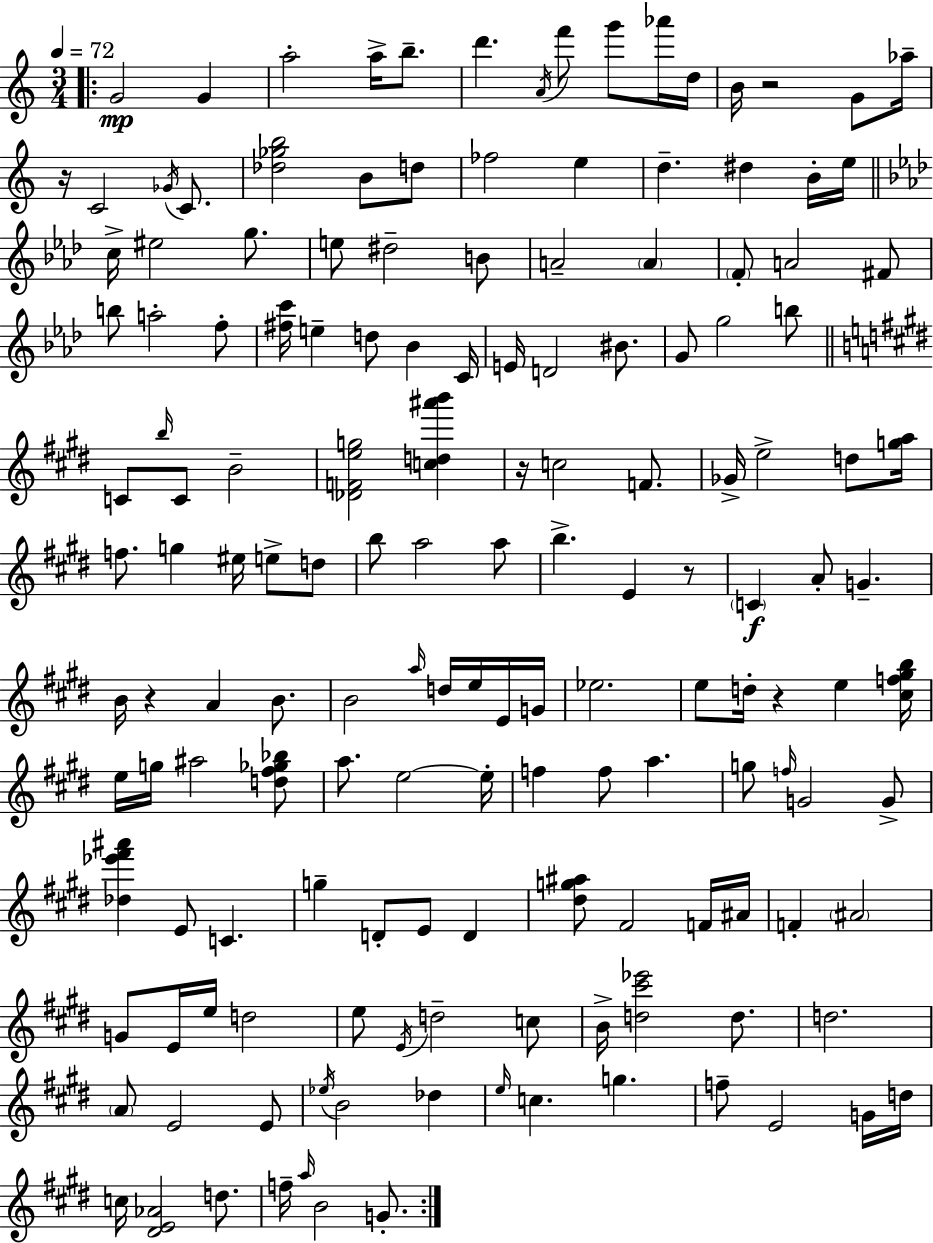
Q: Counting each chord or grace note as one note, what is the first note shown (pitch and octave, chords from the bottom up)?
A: G4